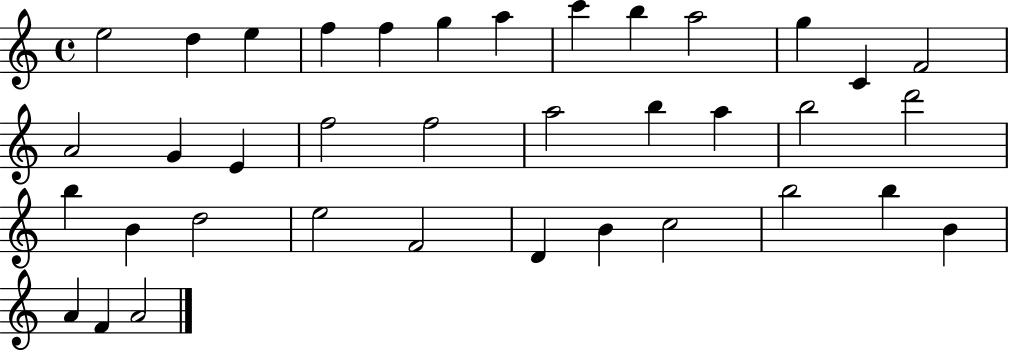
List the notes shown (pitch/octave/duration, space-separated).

E5/h D5/q E5/q F5/q F5/q G5/q A5/q C6/q B5/q A5/h G5/q C4/q F4/h A4/h G4/q E4/q F5/h F5/h A5/h B5/q A5/q B5/h D6/h B5/q B4/q D5/h E5/h F4/h D4/q B4/q C5/h B5/h B5/q B4/q A4/q F4/q A4/h